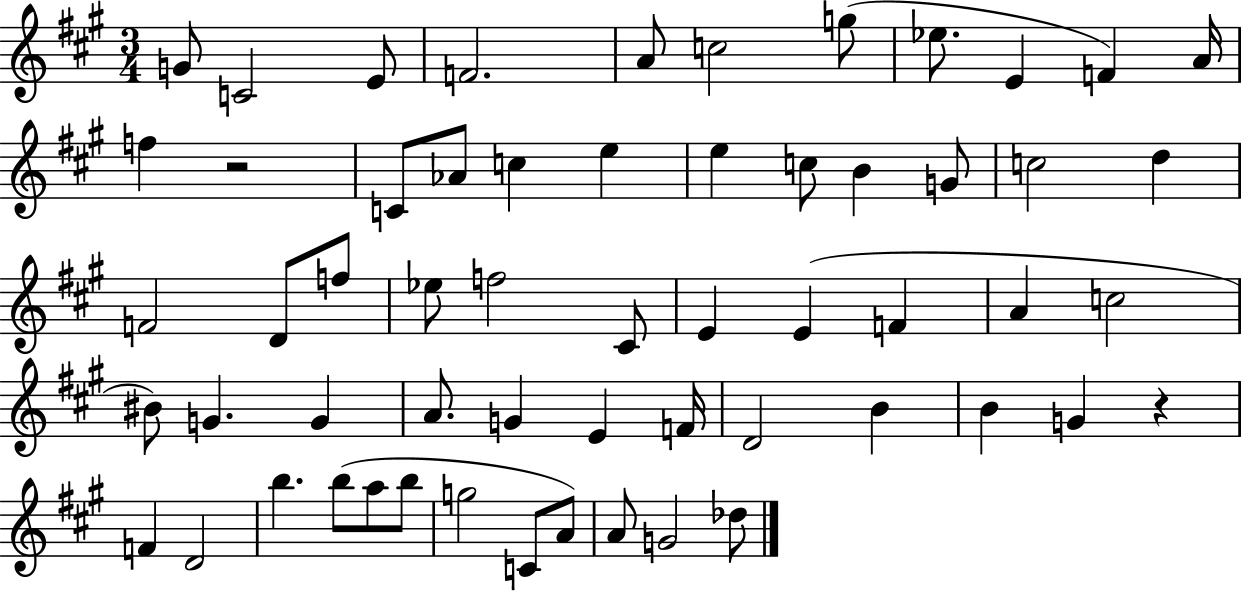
G4/e C4/h E4/e F4/h. A4/e C5/h G5/e Eb5/e. E4/q F4/q A4/s F5/q R/h C4/e Ab4/e C5/q E5/q E5/q C5/e B4/q G4/e C5/h D5/q F4/h D4/e F5/e Eb5/e F5/h C#4/e E4/q E4/q F4/q A4/q C5/h B#4/e G4/q. G4/q A4/e. G4/q E4/q F4/s D4/h B4/q B4/q G4/q R/q F4/q D4/h B5/q. B5/e A5/e B5/e G5/h C4/e A4/e A4/e G4/h Db5/e